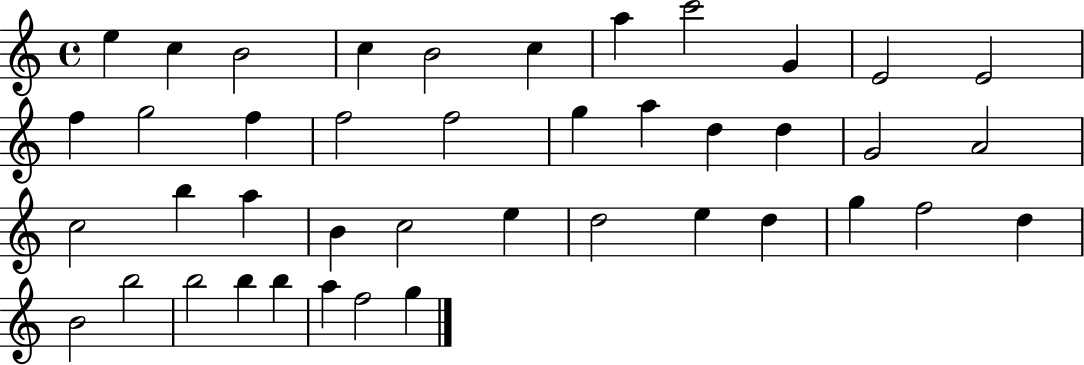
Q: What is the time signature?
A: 4/4